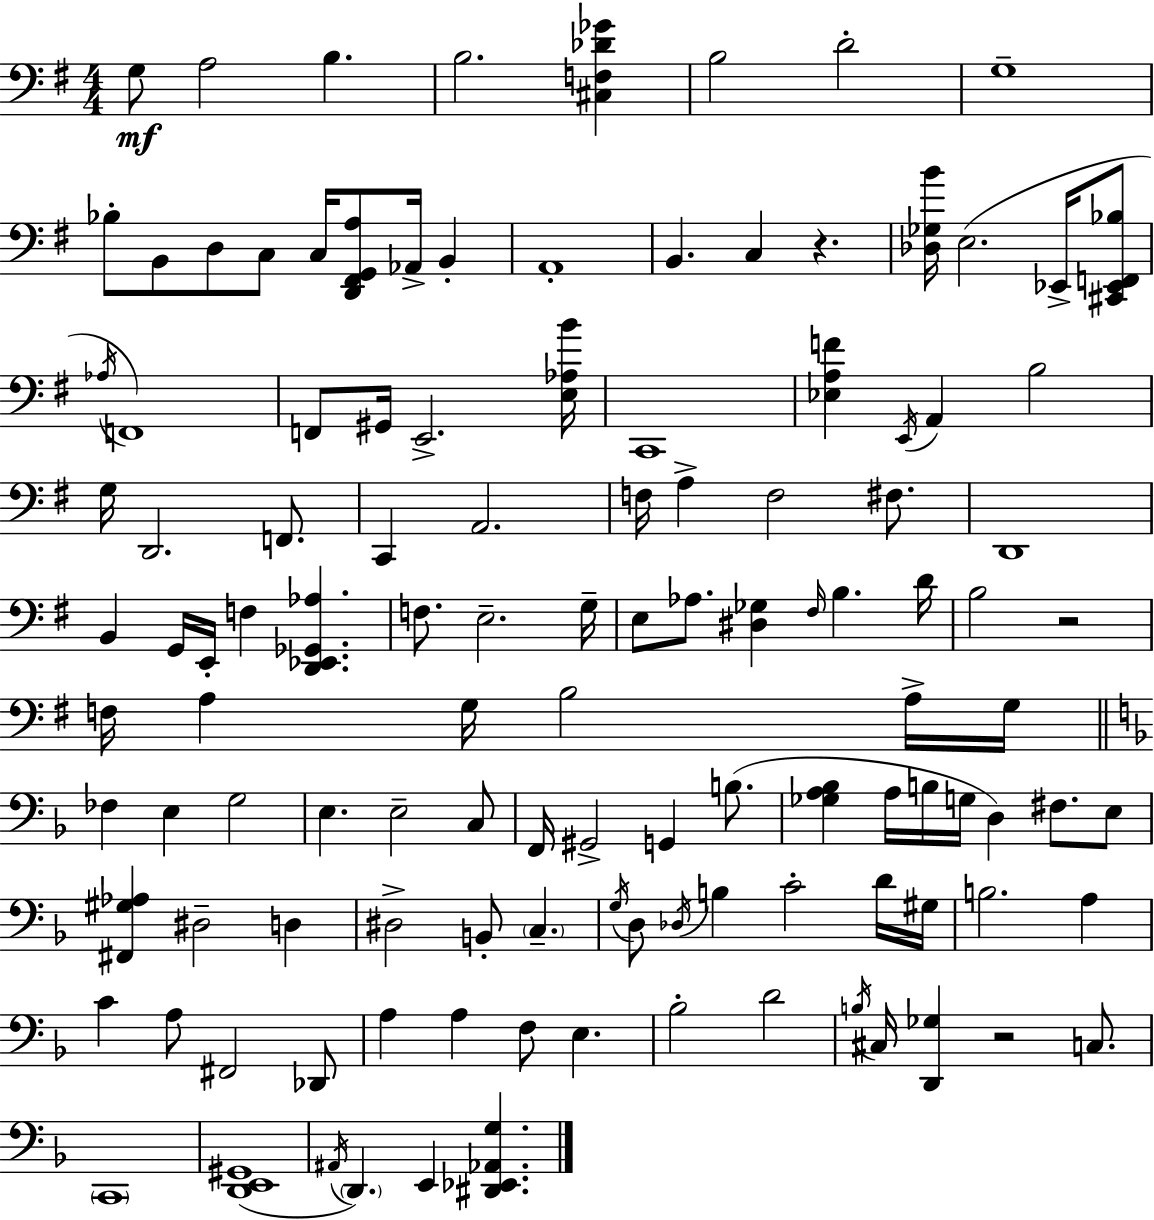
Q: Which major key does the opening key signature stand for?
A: G major